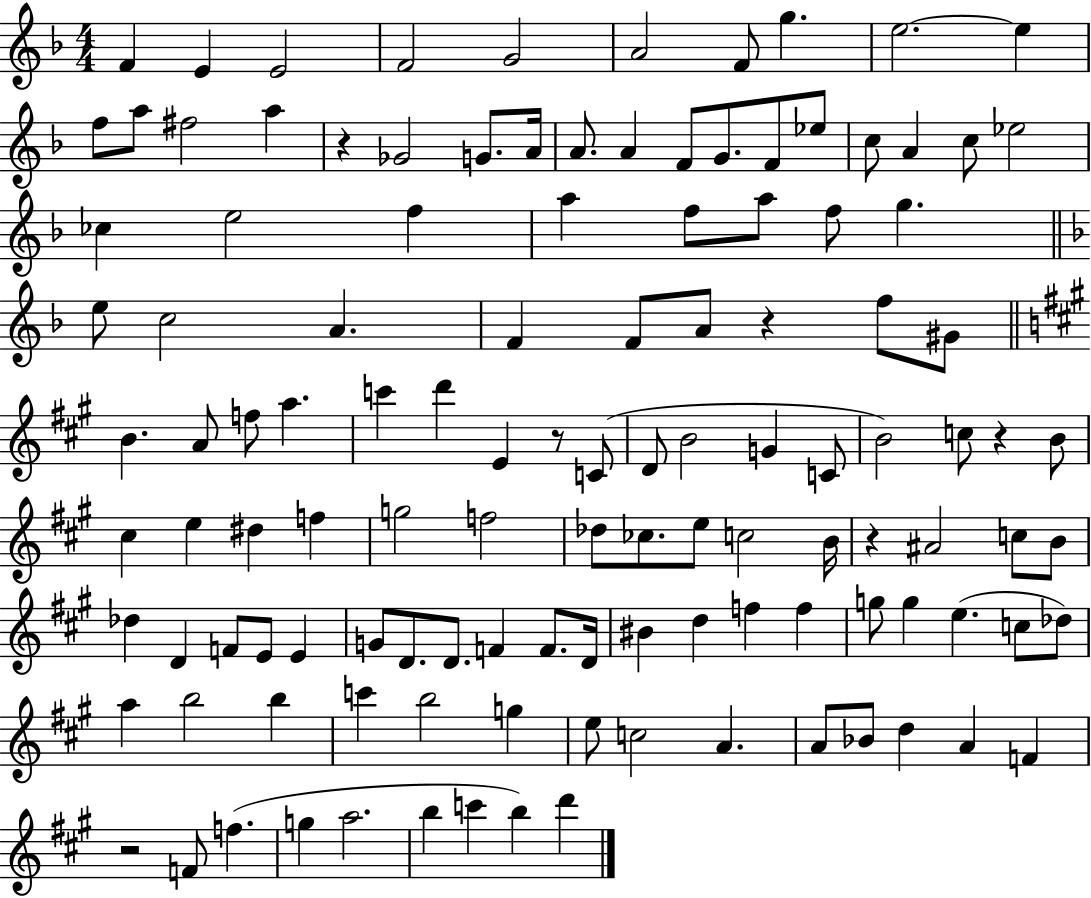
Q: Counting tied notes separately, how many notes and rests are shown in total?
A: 120